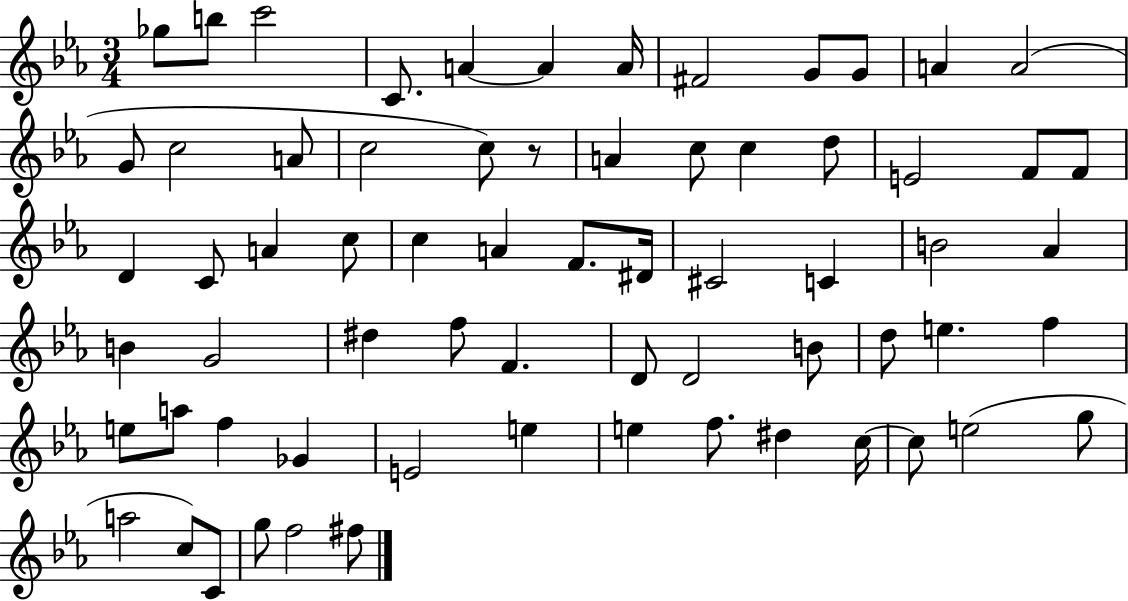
Gb5/e B5/e C6/h C4/e. A4/q A4/q A4/s F#4/h G4/e G4/e A4/q A4/h G4/e C5/h A4/e C5/h C5/e R/e A4/q C5/e C5/q D5/e E4/h F4/e F4/e D4/q C4/e A4/q C5/e C5/q A4/q F4/e. D#4/s C#4/h C4/q B4/h Ab4/q B4/q G4/h D#5/q F5/e F4/q. D4/e D4/h B4/e D5/e E5/q. F5/q E5/e A5/e F5/q Gb4/q E4/h E5/q E5/q F5/e. D#5/q C5/s C5/e E5/h G5/e A5/h C5/e C4/e G5/e F5/h F#5/e